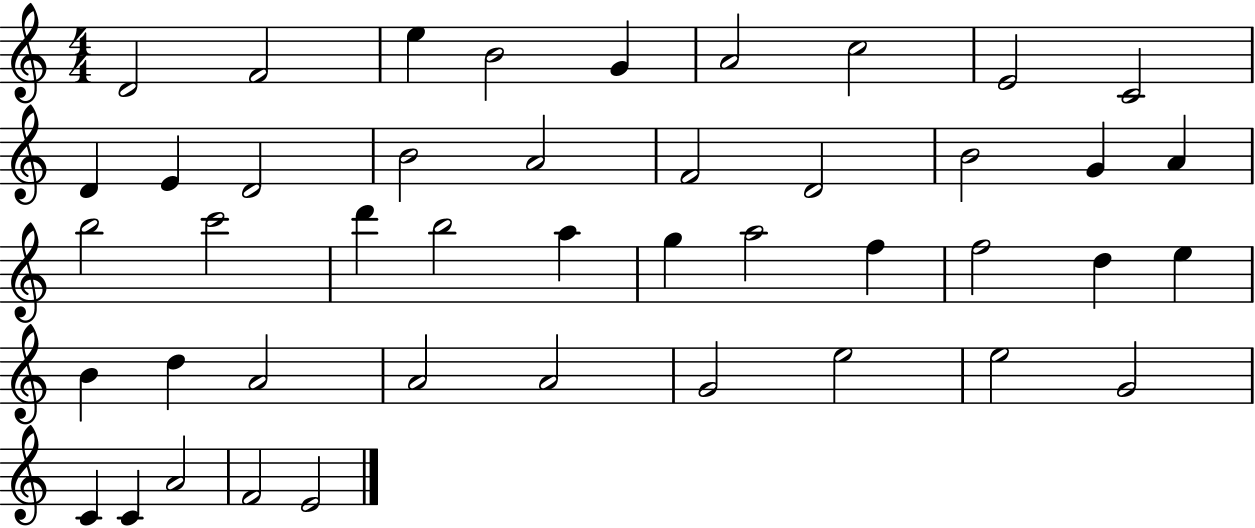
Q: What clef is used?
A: treble